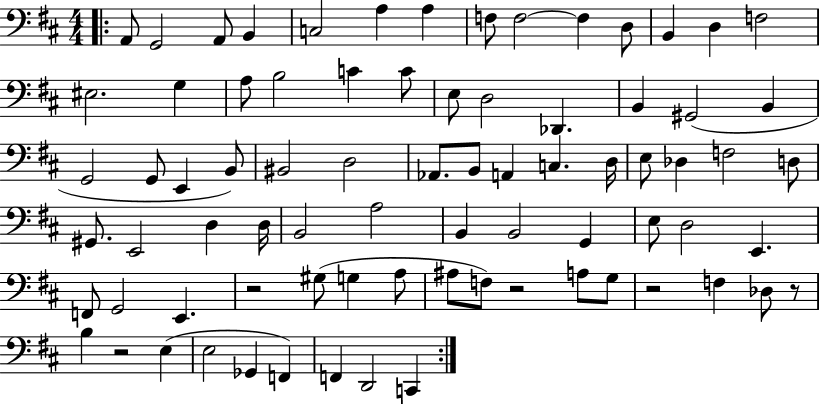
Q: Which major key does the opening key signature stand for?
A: D major